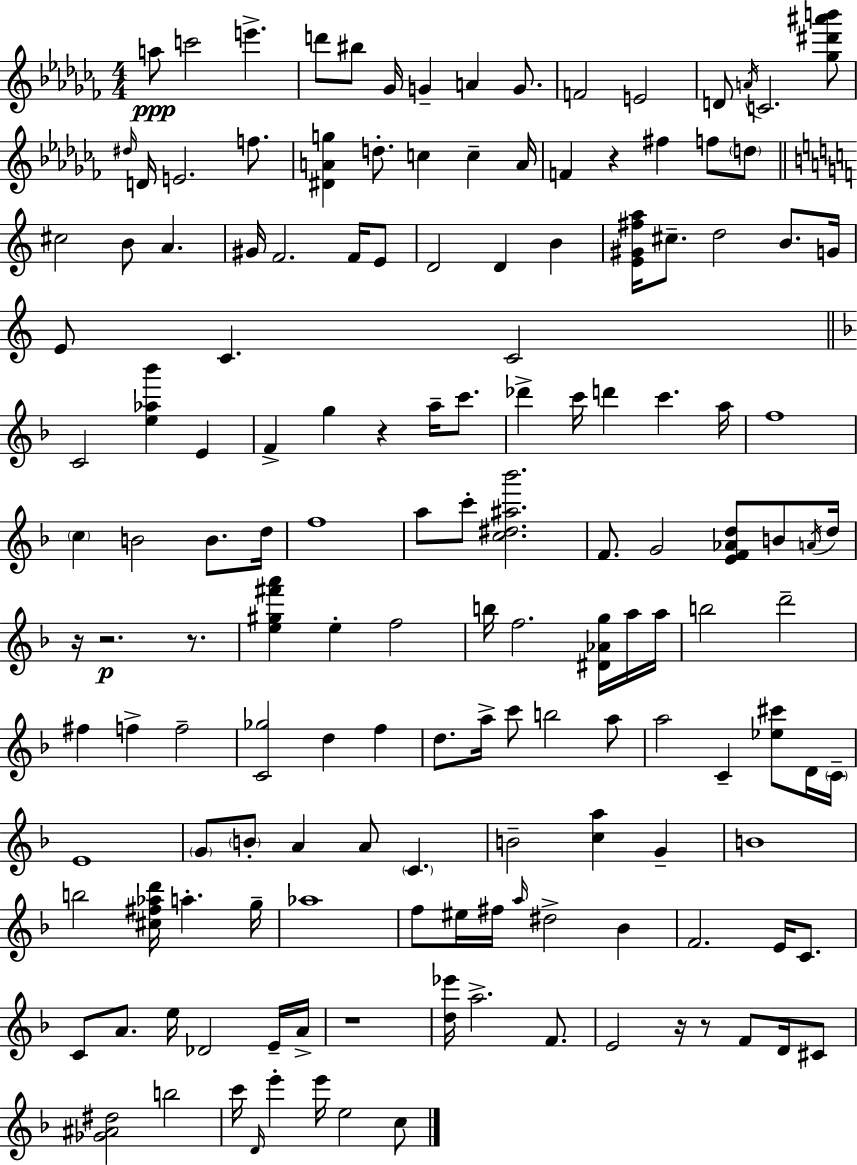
{
  \clef treble
  \numericTimeSignature
  \time 4/4
  \key aes \minor
  a''8\ppp c'''2 e'''4.-> | d'''8 bis''8 ges'16 g'4-- a'4 g'8. | f'2 e'2 | d'8 \acciaccatura { a'16 } c'2. <ges'' dis''' ais''' b'''>8 | \break \grace { dis''16 } d'16 e'2. f''8. | <dis' a' g''>4 d''8.-. c''4 c''4-- a'16 | f'4 r4 fis''4 f''8 \parenthesize d''8 | \bar "||" \break \key c \major cis''2 b'8 a'4. | gis'16 f'2. f'16 e'8 | d'2 d'4 b'4 | <e' gis' fis'' a''>16 cis''8.-- d''2 b'8. g'16 | \break e'8 c'4. c'2 | \bar "||" \break \key d \minor c'2 <e'' aes'' bes'''>4 e'4 | f'4-> g''4 r4 a''16-- c'''8. | des'''4-> c'''16 d'''4 c'''4. a''16 | f''1 | \break \parenthesize c''4 b'2 b'8. d''16 | f''1 | a''8 c'''8-. <c'' dis'' ais'' bes'''>2. | f'8. g'2 <e' f' aes' d''>8 b'8 \acciaccatura { a'16 } d''16 | \break r16 r2.\p r8. | <e'' gis'' fis''' a'''>4 e''4-. f''2 | b''16 f''2. <dis' aes' g''>16 a''16 a''16 | b''2 d'''2-- | \break fis''4 f''4-> f''2-- | <c' ges''>2 d''4 f''4 | d''8. a''16-> c'''8 b''2 a''8 | a''2 c'4-- <ees'' cis'''>8 d'16 \parenthesize c'16-- | \break e'1 | \parenthesize g'8 \parenthesize b'8-. a'4 a'8 \parenthesize c'4. | b'2-- <c'' a''>4 g'4-- | b'1 | \break b''2 <cis'' fis'' aes'' d'''>16 a''4.-. g''16-- | aes''1 | f''8 eis''16 fis''16 \grace { a''16 } dis''2-> bes'4 | f'2. e'16 c'8. | \break c'8 a'8. e''16 des'2 e'16-- a'16-> | r1 | <d'' ees'''>16 a''2.-> f'8. | e'2 r16 r8 f'8 d'16 cis'8 | \break <ges' ais' dis''>2 b''2 | c'''16 \grace { d'16 } e'''4-. e'''16 e''2 c''8 | \bar "|."
}